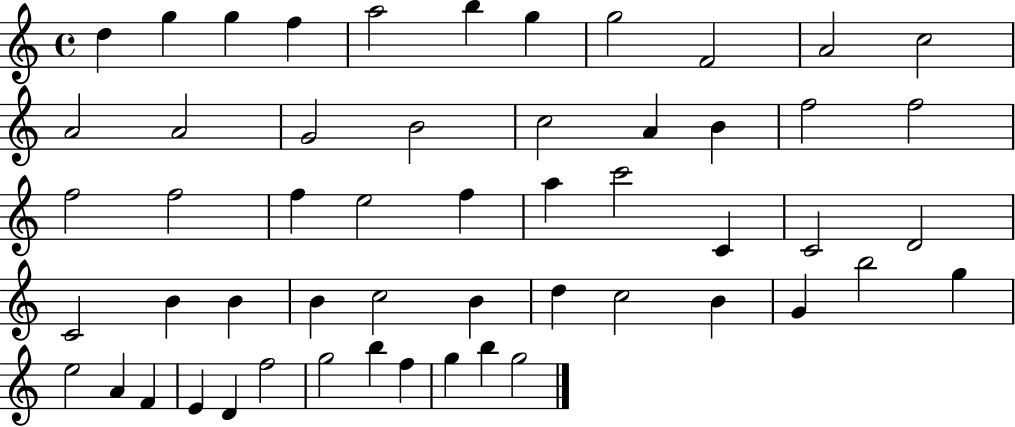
{
  \clef treble
  \time 4/4
  \defaultTimeSignature
  \key c \major
  d''4 g''4 g''4 f''4 | a''2 b''4 g''4 | g''2 f'2 | a'2 c''2 | \break a'2 a'2 | g'2 b'2 | c''2 a'4 b'4 | f''2 f''2 | \break f''2 f''2 | f''4 e''2 f''4 | a''4 c'''2 c'4 | c'2 d'2 | \break c'2 b'4 b'4 | b'4 c''2 b'4 | d''4 c''2 b'4 | g'4 b''2 g''4 | \break e''2 a'4 f'4 | e'4 d'4 f''2 | g''2 b''4 f''4 | g''4 b''4 g''2 | \break \bar "|."
}